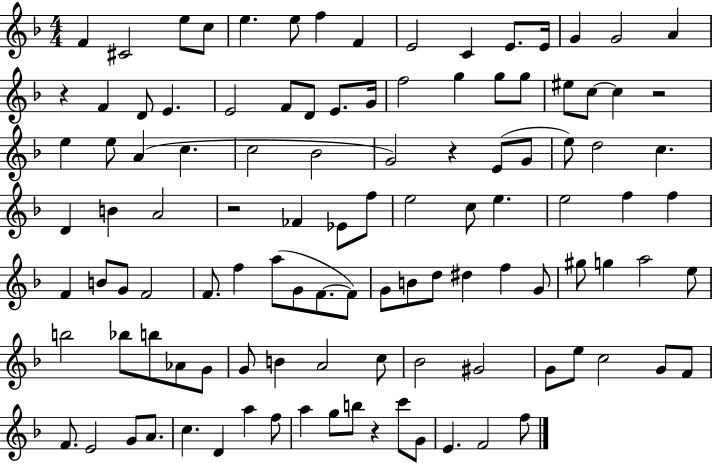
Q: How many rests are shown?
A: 5